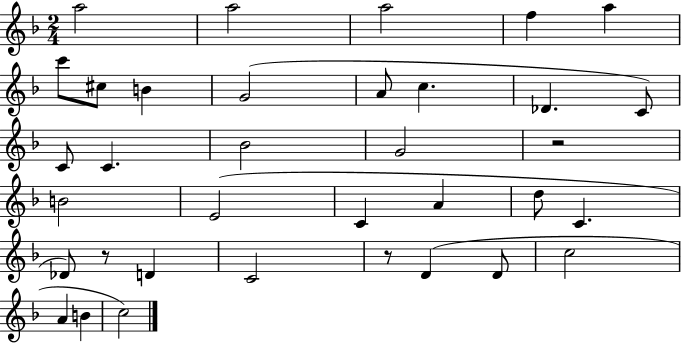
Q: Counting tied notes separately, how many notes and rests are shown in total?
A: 35